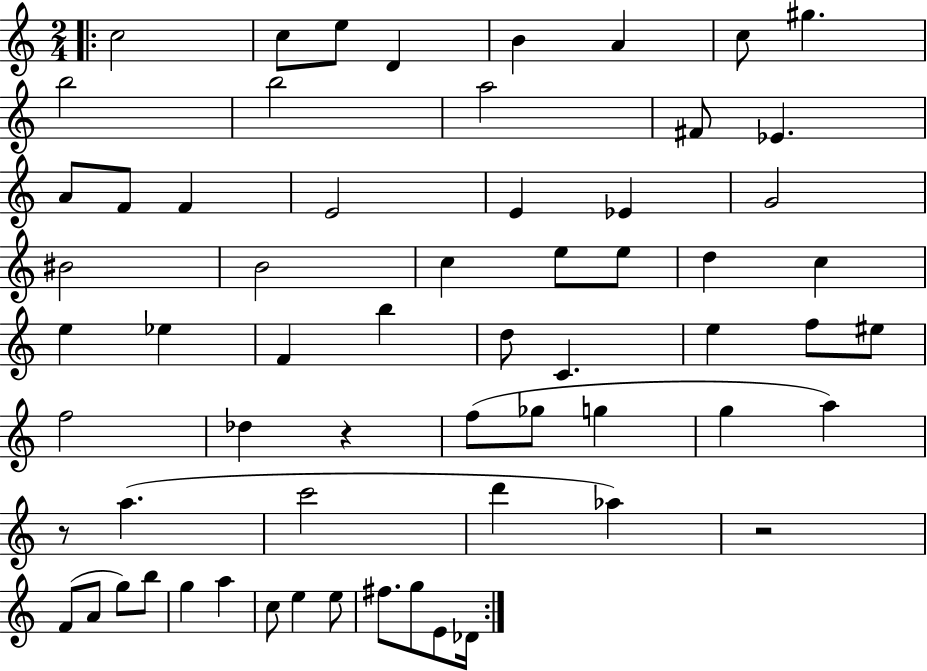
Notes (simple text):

C5/h C5/e E5/e D4/q B4/q A4/q C5/e G#5/q. B5/h B5/h A5/h F#4/e Eb4/q. A4/e F4/e F4/q E4/h E4/q Eb4/q G4/h B#4/h B4/h C5/q E5/e E5/e D5/q C5/q E5/q Eb5/q F4/q B5/q D5/e C4/q. E5/q F5/e E#5/e F5/h Db5/q R/q F5/e Gb5/e G5/q G5/q A5/q R/e A5/q. C6/h D6/q Ab5/q R/h F4/e A4/e G5/e B5/e G5/q A5/q C5/e E5/q E5/e F#5/e. G5/e E4/e Db4/s